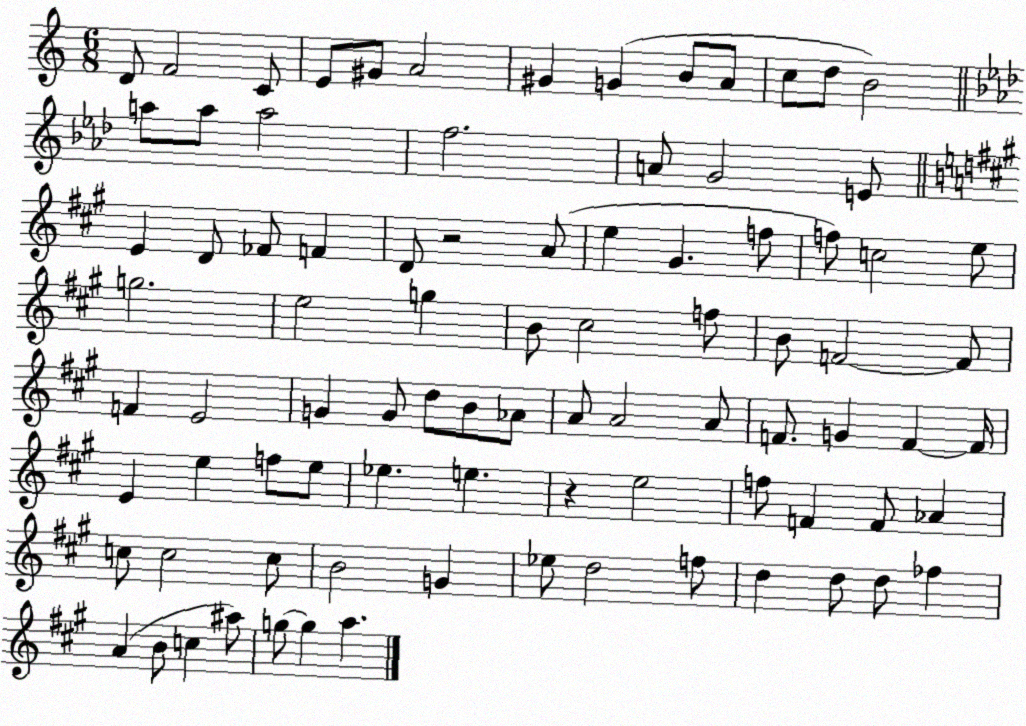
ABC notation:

X:1
T:
M:6/8
L:1/8
K:C
D F4 C | E ^G A4 | ^G2 (=G2 B A | c d B4) ||
K:Fm
=a =a =a4 | f6 | =A G4 =E ||
K:A
E2 D _F =F2 | D z4 (A | e2 G3 =f | =f) =c4 e |
=g6 | e4 =g2 | B c4 =f | B =F4- =F |
=F2 E4 | =G2 =G d B _A | A A4 A | =F3/2 =G2 =F2- =F/2 |
E2 e2 =f e | _e3 =e3 | z2 e4 | =f =F2 =F _A2 |
=c =c4 =c | B4 =G2 | _e d4 =f | d2 d d _f2 |
(A2 B =c2 ^a) | =g- =g2 a3 |]